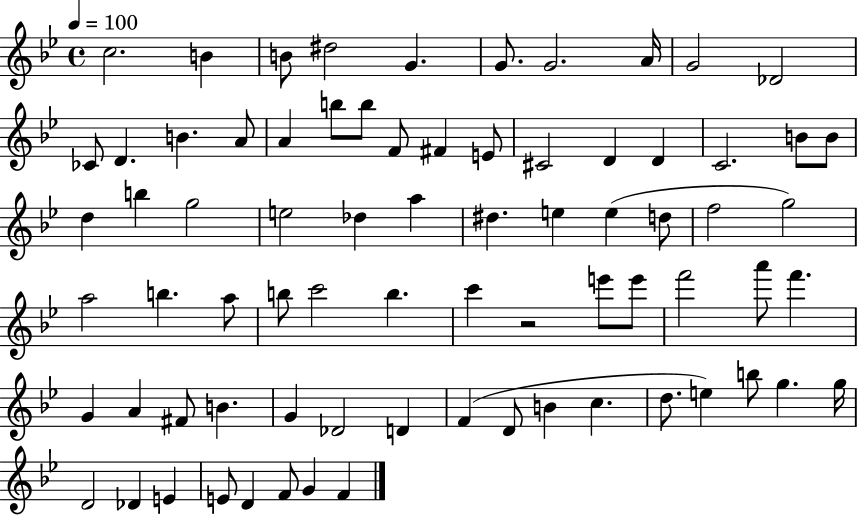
{
  \clef treble
  \time 4/4
  \defaultTimeSignature
  \key bes \major
  \tempo 4 = 100
  c''2. b'4 | b'8 dis''2 g'4. | g'8. g'2. a'16 | g'2 des'2 | \break ces'8 d'4. b'4. a'8 | a'4 b''8 b''8 f'8 fis'4 e'8 | cis'2 d'4 d'4 | c'2. b'8 b'8 | \break d''4 b''4 g''2 | e''2 des''4 a''4 | dis''4. e''4 e''4( d''8 | f''2 g''2) | \break a''2 b''4. a''8 | b''8 c'''2 b''4. | c'''4 r2 e'''8 e'''8 | f'''2 a'''8 f'''4. | \break g'4 a'4 fis'8 b'4. | g'4 des'2 d'4 | f'4( d'8 b'4 c''4. | d''8. e''4) b''8 g''4. g''16 | \break d'2 des'4 e'4 | e'8 d'4 f'8 g'4 f'4 | \bar "|."
}